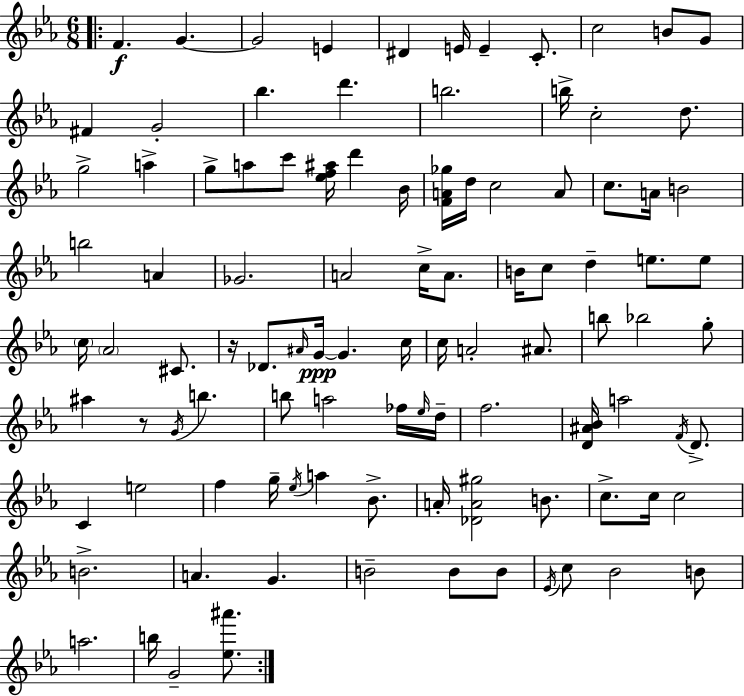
F4/q. G4/q. G4/h E4/q D#4/q E4/s E4/q C4/e. C5/h B4/e G4/e F#4/q G4/h Bb5/q. D6/q. B5/h. B5/s C5/h D5/e. G5/h A5/q G5/e A5/e C6/e [Eb5,F5,A#5]/s D6/q Bb4/s [F4,A4,Gb5]/s D5/s C5/h A4/e C5/e. A4/s B4/h B5/h A4/q Gb4/h. A4/h C5/s A4/e. B4/s C5/e D5/q E5/e. E5/e C5/s Ab4/h C#4/e. R/s Db4/e. {A#4/s} G4/s G4/q. C5/s C5/s A4/h A#4/e. B5/e Bb5/h G5/e A#5/q R/e {G4/s} B5/q. B5/e A5/h Fb5/s {Eb5/s} D5/s F5/h. [D4,A#4,Bb4]/s A5/h {F4/s} D4/e. C4/q E5/h F5/q G5/s {Eb5/s} A5/q Bb4/e. A4/s [Db4,A4,G#5]/h B4/e. C5/e. C5/s C5/h B4/h. A4/q. G4/q. B4/h B4/e B4/e {Eb4/s} C5/e Bb4/h B4/e A5/h. B5/s G4/h [Eb5,A#6]/e.